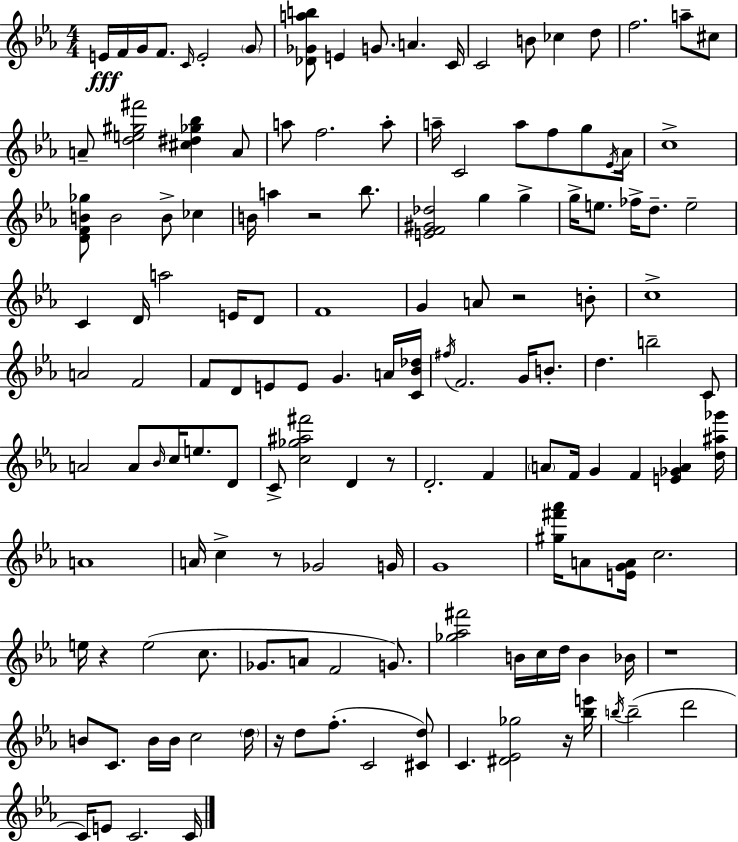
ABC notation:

X:1
T:
M:4/4
L:1/8
K:Eb
!fff!=E/2 F/2 G/2 F3/2 {C/2} .=E4 G | [_D_G=a=b] =E2 =G3/2 =A3 C/2 | C4 =B _c2 d | f6 !tenuto!=a ^c |
!tenuto!=A [d=e^g^f']4 [^c^d_gb]2 =A | =a f6 .=a | !tenuto!=a/2 C4 =a f g {/E/2} _A/2 | !accent!c8 |
[DF=B_g] =B4 !accent!=B _c2 | =B/2 =a2 z4 _b3/2 | [=EF^G_d]4 =g2 !accent!=g2 | !accent!g/2 =e3/2 !accent!_f/2 !tenuto!d3/2 !tenuto!=e4 |
C2 D/2 =a4 =E/2 D | F8 | G2 =A z4 .=B | !accent!c8 |
=A4 F4 | F D =E =E G3 =A/2 [CB_d]/2 | {/^f/2} =F6 G/2 .=B3/2 | d3 !tenuto!=b4 C |
=A4 =A {B/2} c/2 =e3/2 D | !accent!C [c_g^a^f']4 D2 z | .D6 F2 | =A F/2 G2 F2 [=E_G=A]2 [d^a_g']/2 |
=A8 | =A/2 !accent!c2 z _G4 =G/2 | G8 | [^g^f'a']/2 =A [=E=G=A]/2 c6 |
=e/2 z2 (=e4 c3/2 | _G3/2 =A F4 =G3/2) | [_ga^f']4 =B/2 c/2 d/2 =B2 _B/2 | z8 |
=B C3/2 =B/2 =B/2 c4 d/2 | z/2 d (.f3/2 C4 [^Cd]) | C3 [^DE_g]4 z/2 [b=e']/2 | {/=b/2} (!tenuto!=b4 d'4 |
C/2) =E C6 C/2 |]